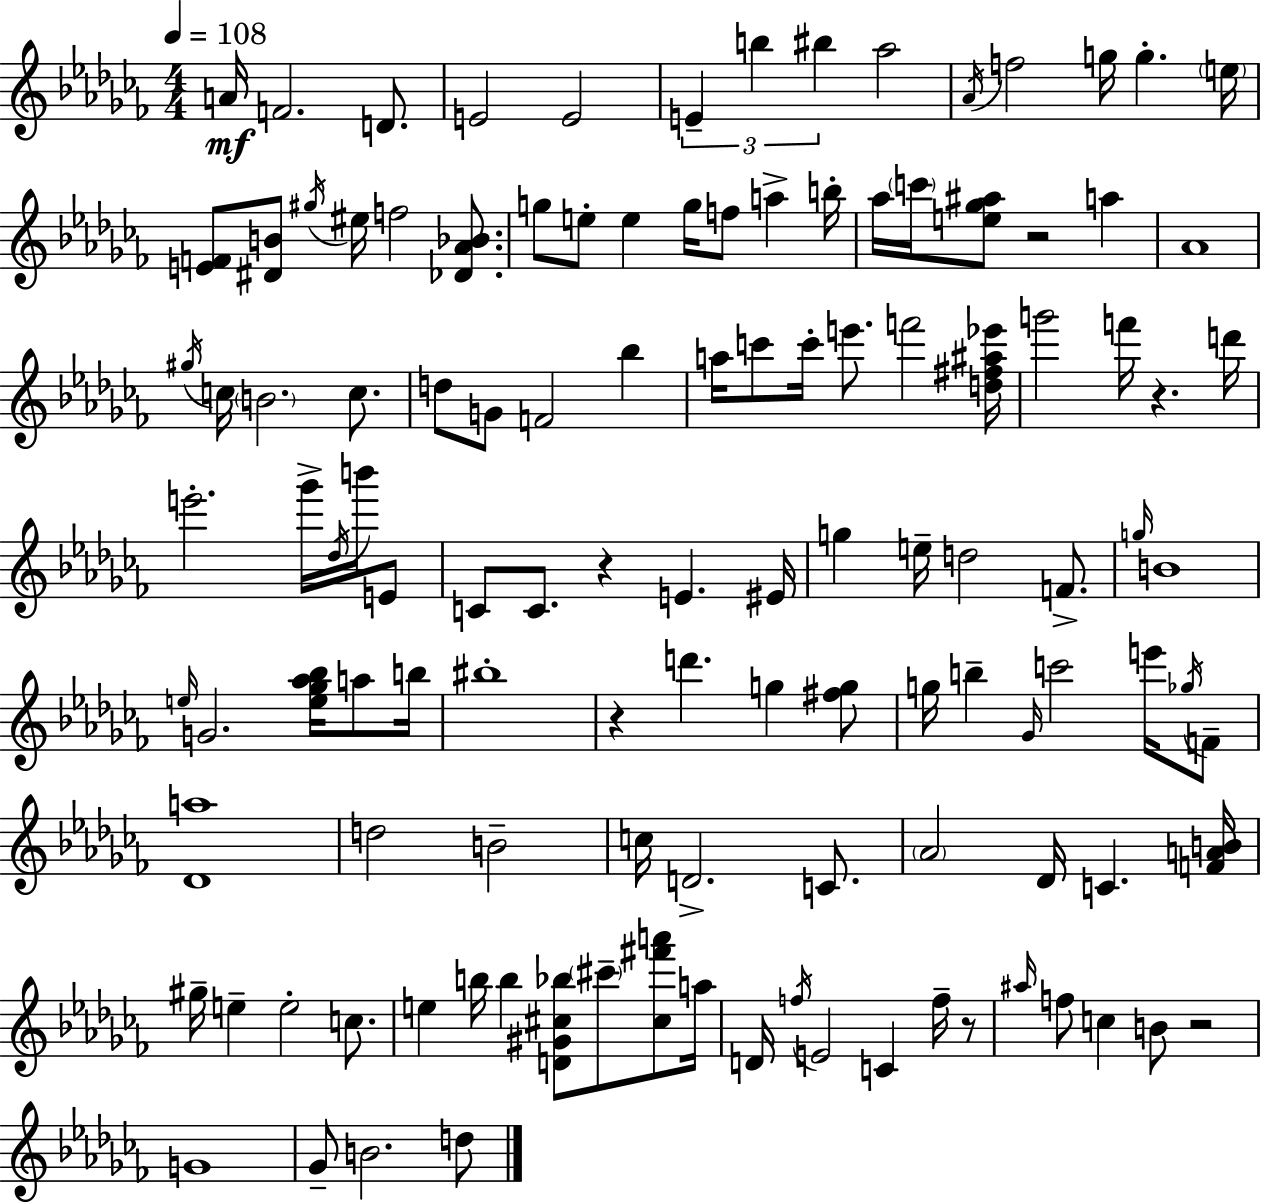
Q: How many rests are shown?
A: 6